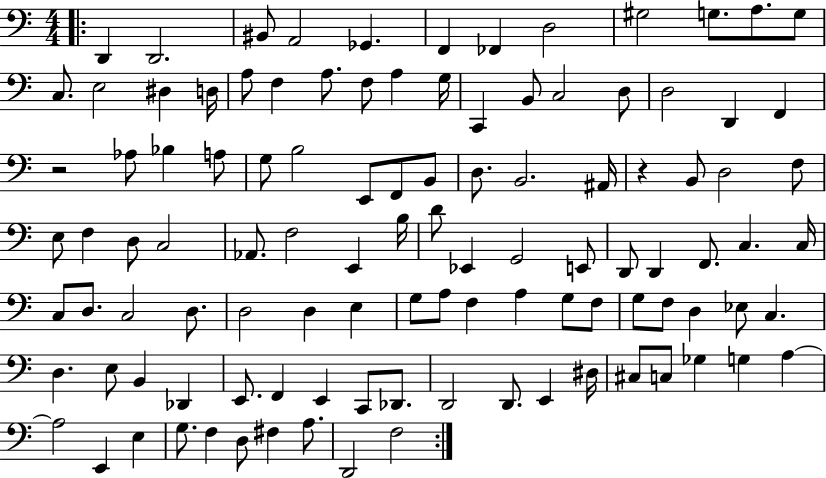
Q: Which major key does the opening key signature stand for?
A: C major